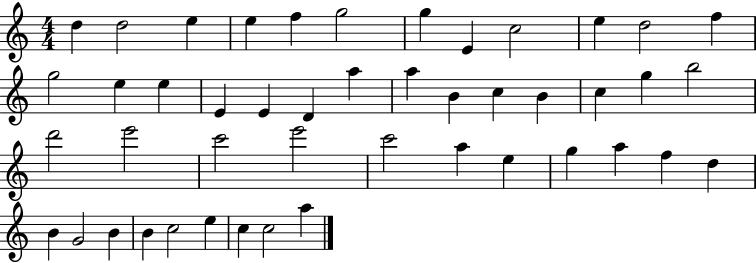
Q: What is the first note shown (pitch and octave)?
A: D5